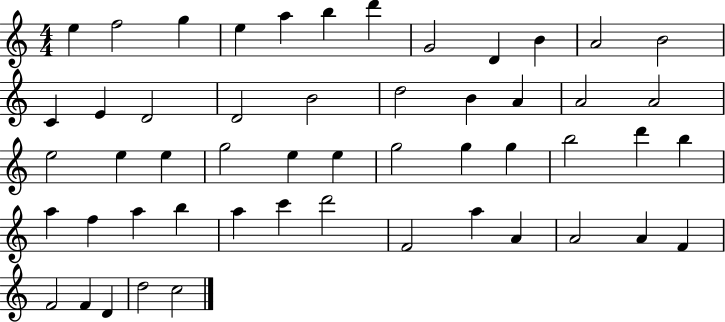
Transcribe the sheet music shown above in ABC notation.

X:1
T:
M:4/4
L:1/8
K:C
e2 f4 g2 | e2 a2 b2 d'2 | G4 D2 B2 | A4 B4 |
C2 E2 D4 | D4 B4 | d4 B2 A2 | A4 A4 |
e4 e2 e2 | g4 e2 e2 | g4 g2 g2 | b4 d'2 b2 |
a2 f2 a2 b2 | a2 c'2 d'4 | F4 a2 A2 | A4 A2 F2 |
F4 F2 D2 | d4 c4 |]